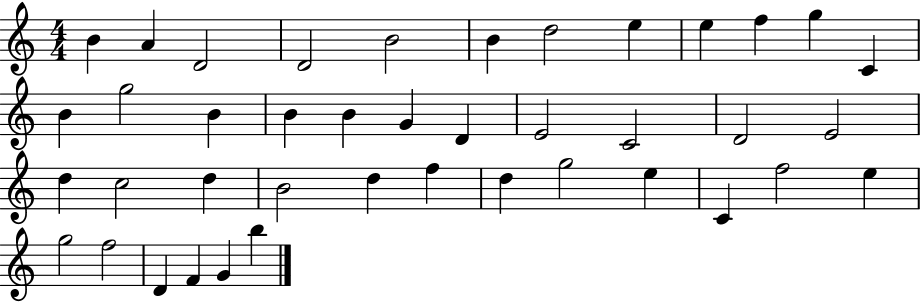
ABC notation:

X:1
T:
M:4/4
L:1/8
K:C
B2 A2 D4 | D4 B4 | B2 d4 e2 | e2 f2 g2 C2 |
B2 g4 B2 | B2 B2 G2 D2 | E4 C4 | D4 E4 |
d2 c4 d2 | B4 d2 f2 | d2 g4 e2 | C2 f4 e2 |
g4 f4 | D2 F2 G2 b2 |]